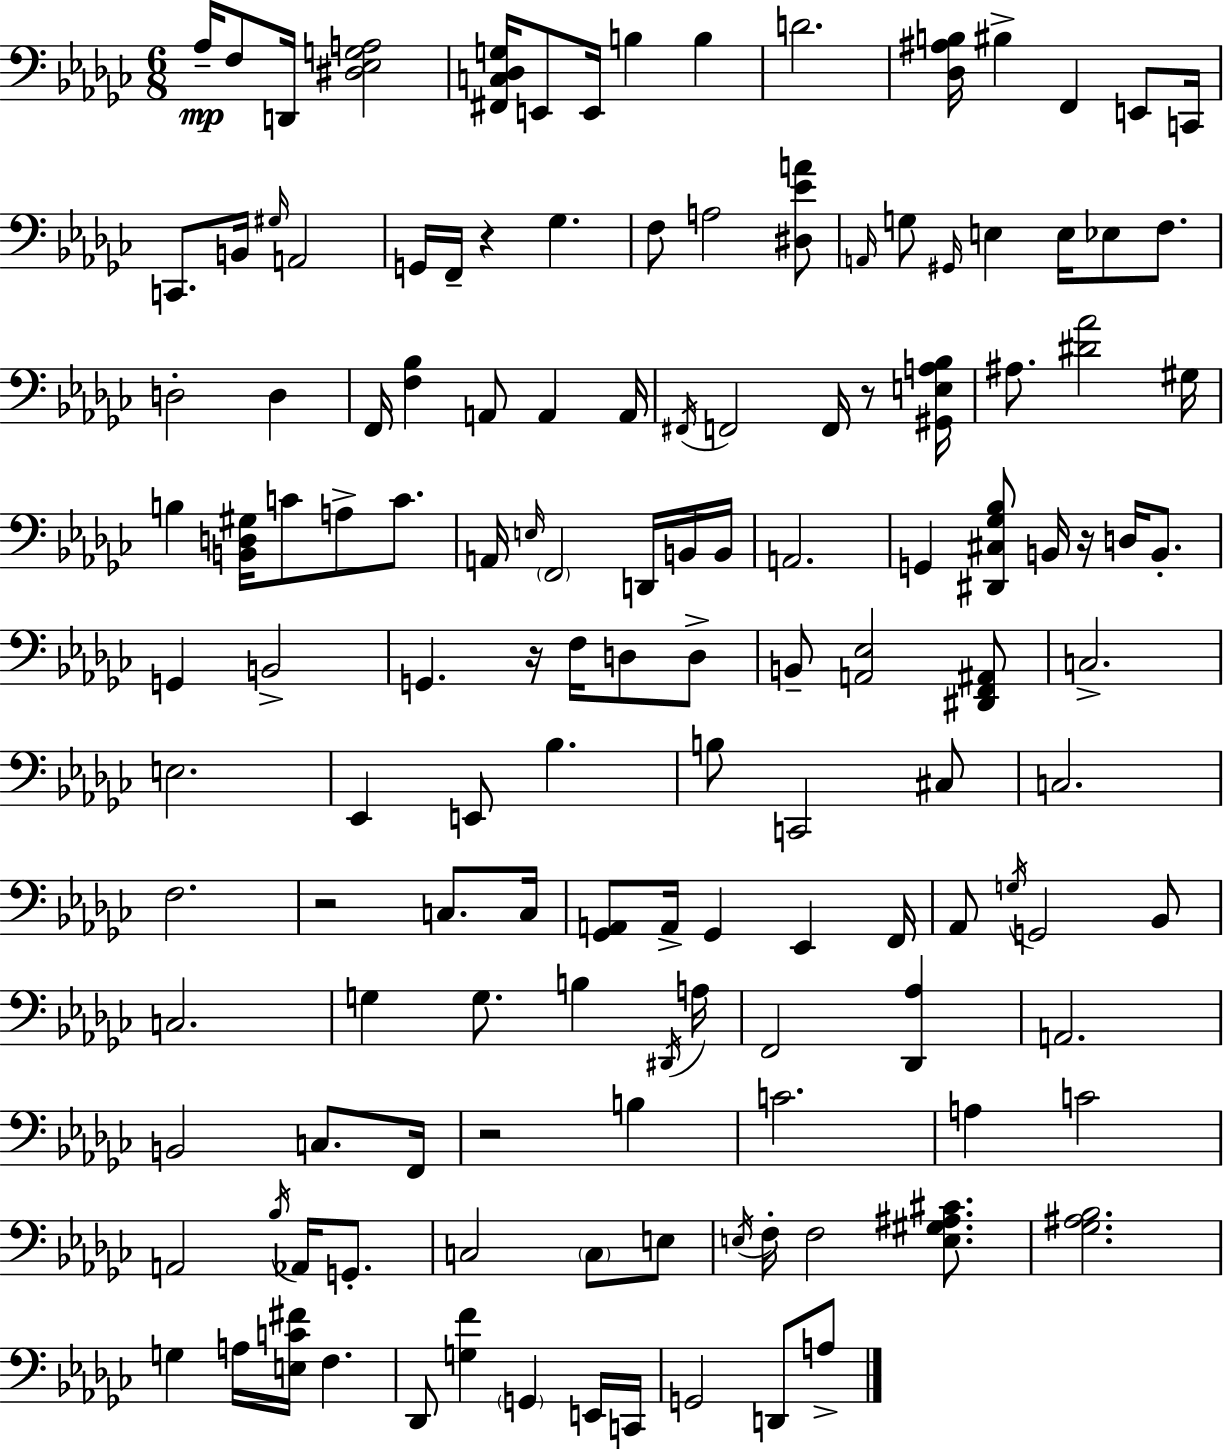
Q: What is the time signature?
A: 6/8